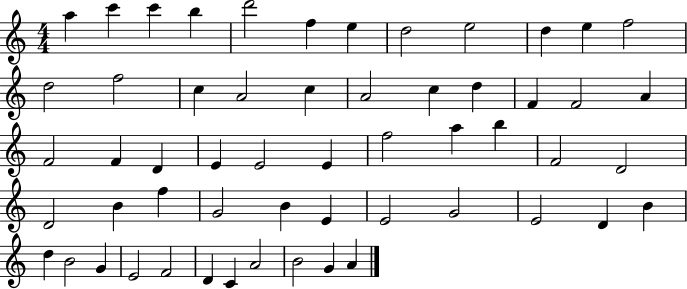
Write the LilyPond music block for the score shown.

{
  \clef treble
  \numericTimeSignature
  \time 4/4
  \key c \major
  a''4 c'''4 c'''4 b''4 | d'''2 f''4 e''4 | d''2 e''2 | d''4 e''4 f''2 | \break d''2 f''2 | c''4 a'2 c''4 | a'2 c''4 d''4 | f'4 f'2 a'4 | \break f'2 f'4 d'4 | e'4 e'2 e'4 | f''2 a''4 b''4 | f'2 d'2 | \break d'2 b'4 f''4 | g'2 b'4 e'4 | e'2 g'2 | e'2 d'4 b'4 | \break d''4 b'2 g'4 | e'2 f'2 | d'4 c'4 a'2 | b'2 g'4 a'4 | \break \bar "|."
}